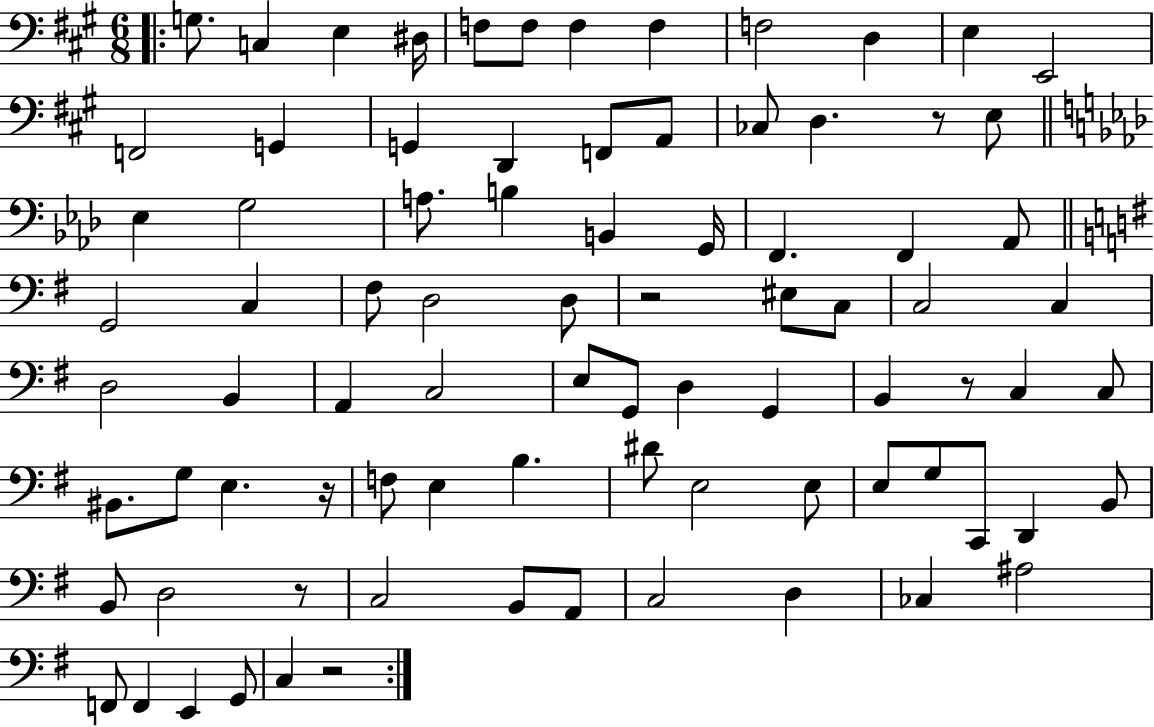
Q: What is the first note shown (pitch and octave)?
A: G3